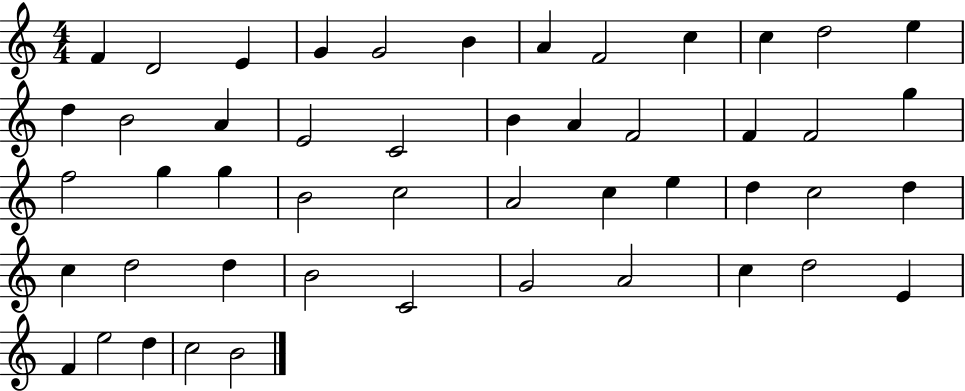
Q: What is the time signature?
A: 4/4